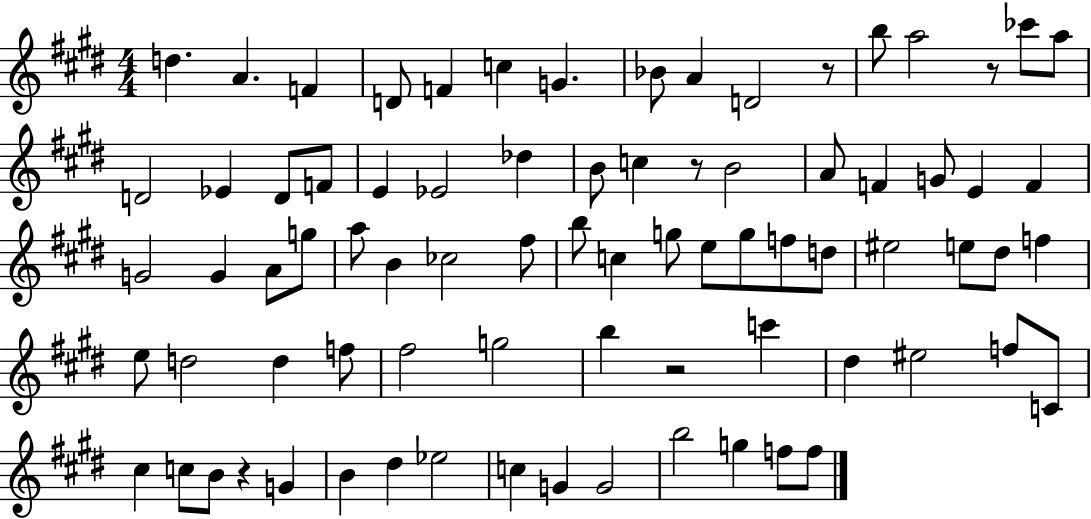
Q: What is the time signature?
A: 4/4